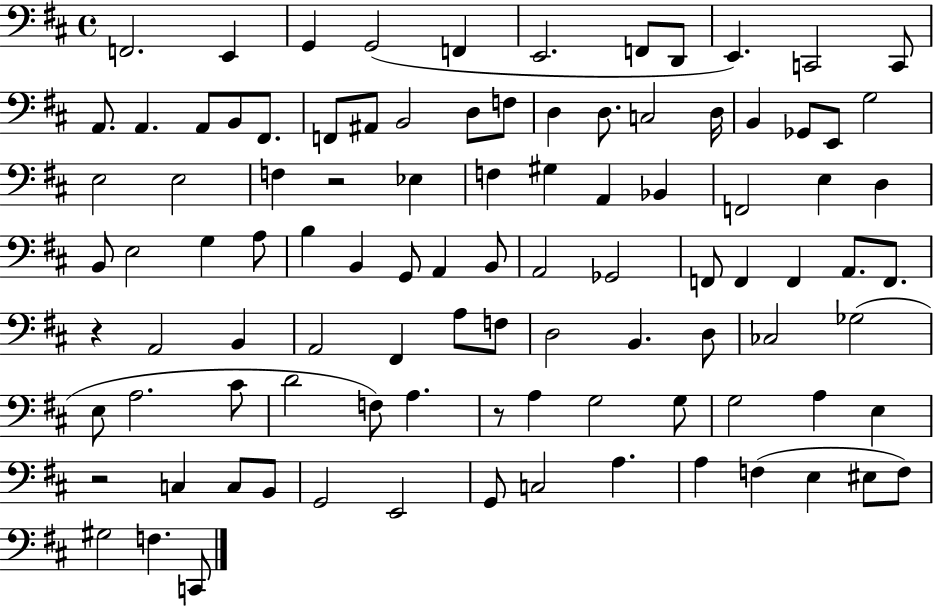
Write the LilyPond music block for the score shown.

{
  \clef bass
  \time 4/4
  \defaultTimeSignature
  \key d \major
  f,2. e,4 | g,4 g,2( f,4 | e,2. f,8 d,8 | e,4.) c,2 c,8 | \break a,8. a,4. a,8 b,8 fis,8. | f,8 ais,8 b,2 d8 f8 | d4 d8. c2 d16 | b,4 ges,8 e,8 g2 | \break e2 e2 | f4 r2 ees4 | f4 gis4 a,4 bes,4 | f,2 e4 d4 | \break b,8 e2 g4 a8 | b4 b,4 g,8 a,4 b,8 | a,2 ges,2 | f,8 f,4 f,4 a,8. f,8. | \break r4 a,2 b,4 | a,2 fis,4 a8 f8 | d2 b,4. d8 | ces2 ges2( | \break e8 a2. cis'8 | d'2 f8) a4. | r8 a4 g2 g8 | g2 a4 e4 | \break r2 c4 c8 b,8 | g,2 e,2 | g,8 c2 a4. | a4 f4( e4 eis8 f8) | \break gis2 f4. c,8 | \bar "|."
}